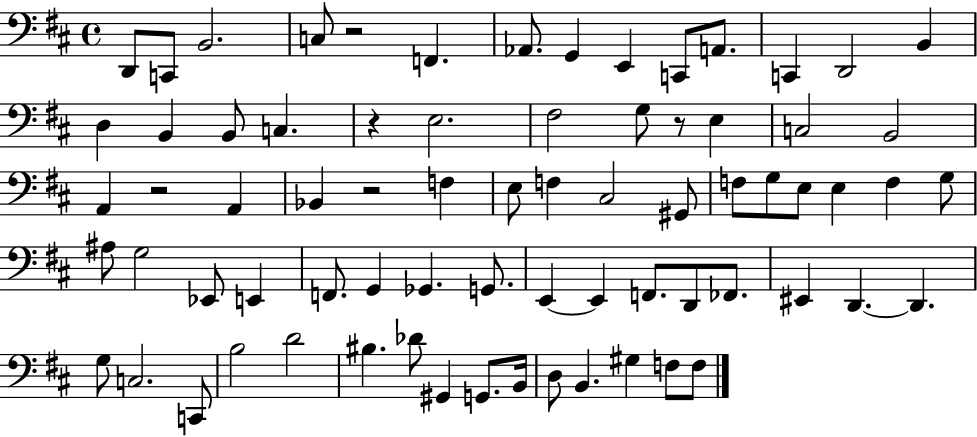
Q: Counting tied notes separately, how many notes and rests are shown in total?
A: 73